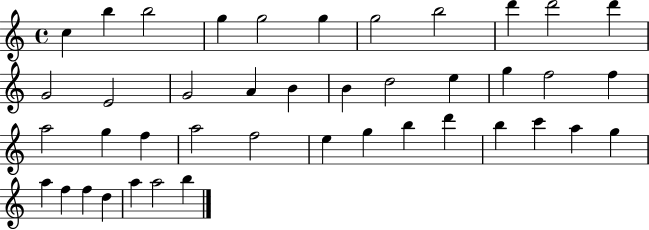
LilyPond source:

{
  \clef treble
  \time 4/4
  \defaultTimeSignature
  \key c \major
  c''4 b''4 b''2 | g''4 g''2 g''4 | g''2 b''2 | d'''4 d'''2 d'''4 | \break g'2 e'2 | g'2 a'4 b'4 | b'4 d''2 e''4 | g''4 f''2 f''4 | \break a''2 g''4 f''4 | a''2 f''2 | e''4 g''4 b''4 d'''4 | b''4 c'''4 a''4 g''4 | \break a''4 f''4 f''4 d''4 | a''4 a''2 b''4 | \bar "|."
}